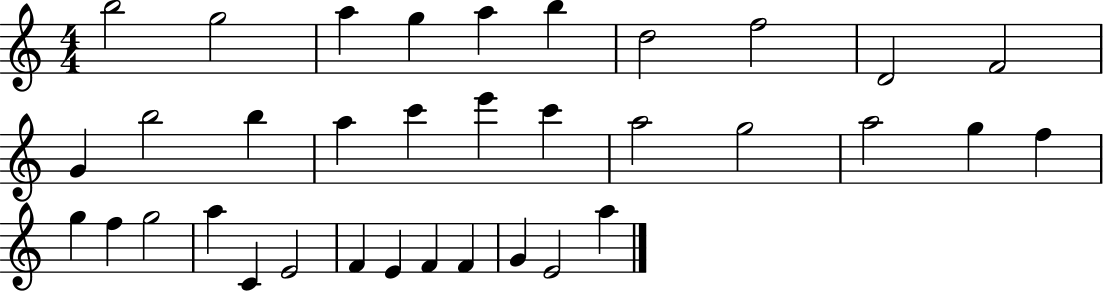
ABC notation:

X:1
T:
M:4/4
L:1/8
K:C
b4 g4 | a2 g2 a2 b2 | d4 f4 | D4 F4 |
G2 b4 b2 | a2 c'2 e'2 c'2 | a4 g4 | a4 g2 f2 |
g2 f2 g4 | a2 C2 E4 | F2 E2 F2 F2 | G2 E4 a2 |]